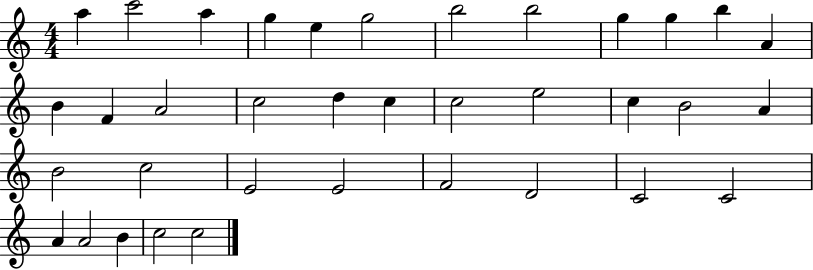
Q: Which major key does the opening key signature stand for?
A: C major